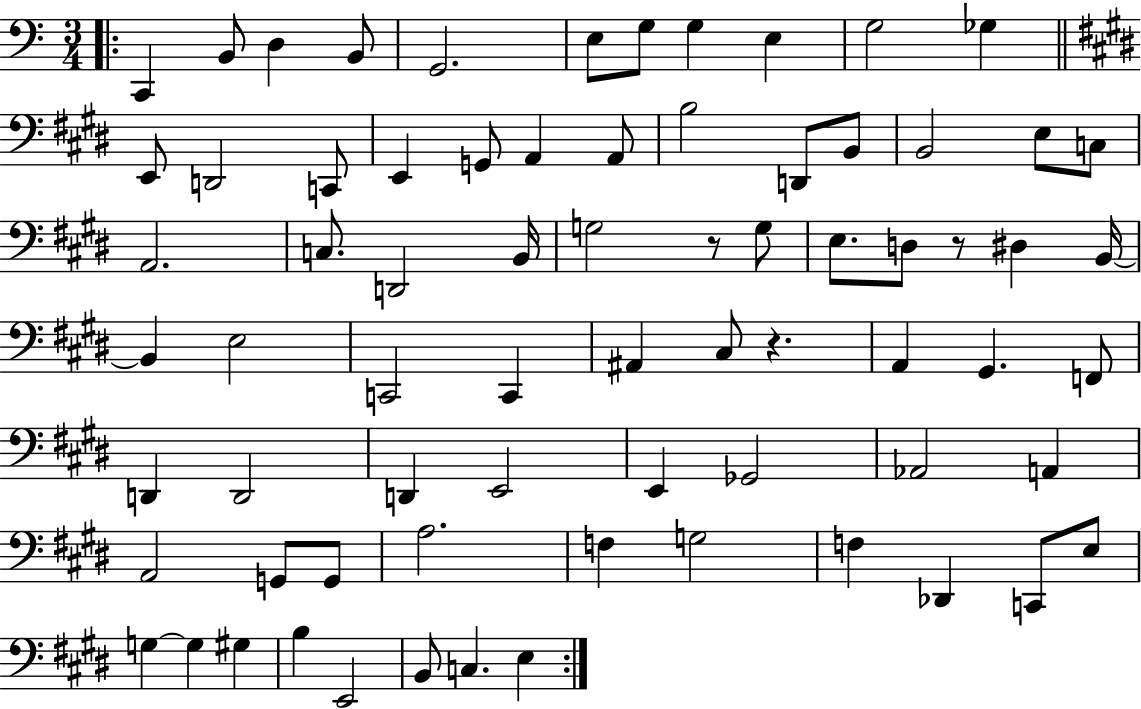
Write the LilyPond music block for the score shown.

{
  \clef bass
  \numericTimeSignature
  \time 3/4
  \key c \major
  \repeat volta 2 { \bar ".|:" c,4 b,8 d4 b,8 | g,2. | e8 g8 g4 e4 | g2 ges4 | \break \bar "||" \break \key e \major e,8 d,2 c,8 | e,4 g,8 a,4 a,8 | b2 d,8 b,8 | b,2 e8 c8 | \break a,2. | c8. d,2 b,16 | g2 r8 g8 | e8. d8 r8 dis4 b,16~ | \break b,4 e2 | c,2 c,4 | ais,4 cis8 r4. | a,4 gis,4. f,8 | \break d,4 d,2 | d,4 e,2 | e,4 ges,2 | aes,2 a,4 | \break a,2 g,8 g,8 | a2. | f4 g2 | f4 des,4 c,8 e8 | \break g4~ g4 gis4 | b4 e,2 | b,8 c4. e4 | }
}